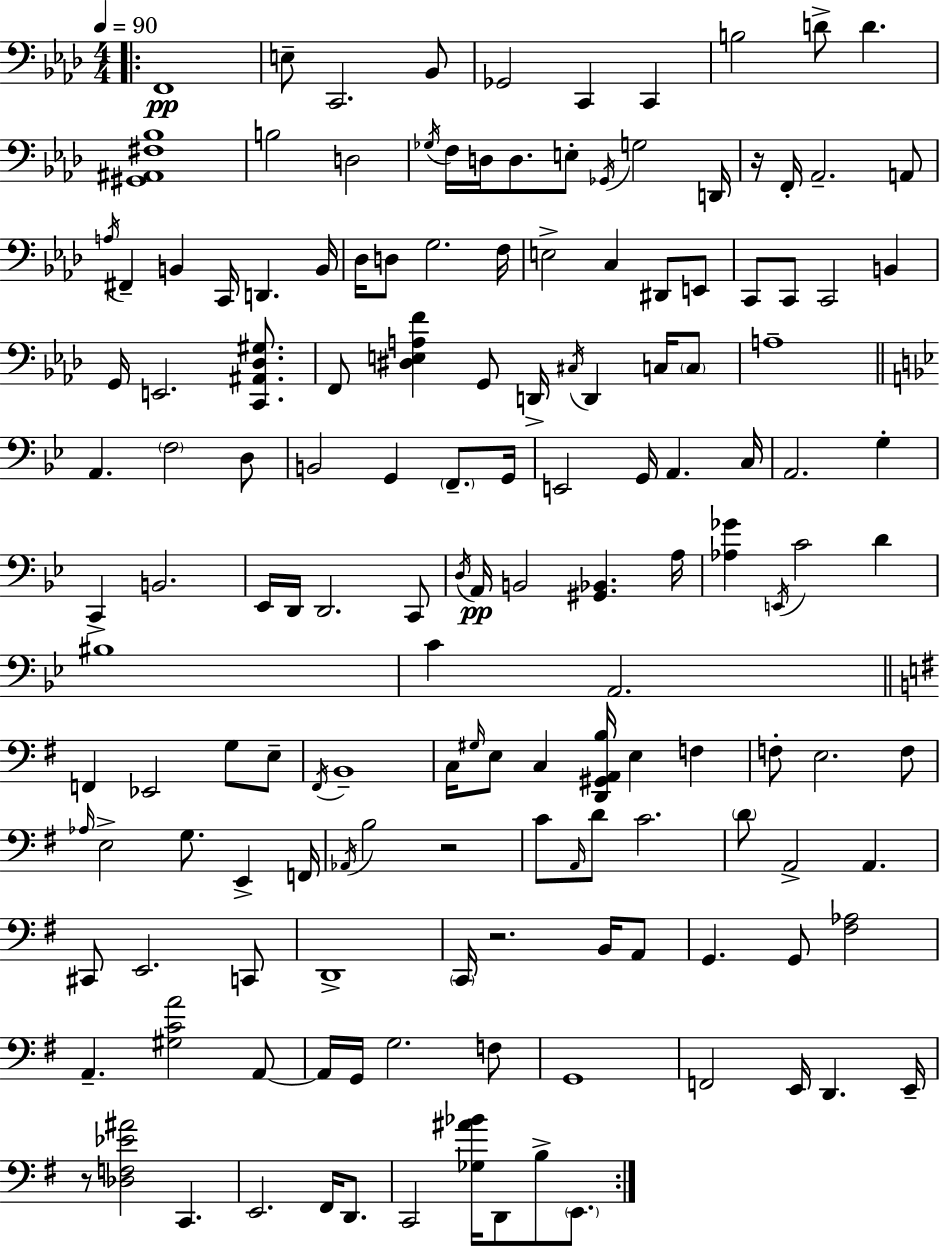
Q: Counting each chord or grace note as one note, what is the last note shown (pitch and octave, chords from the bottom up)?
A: E2